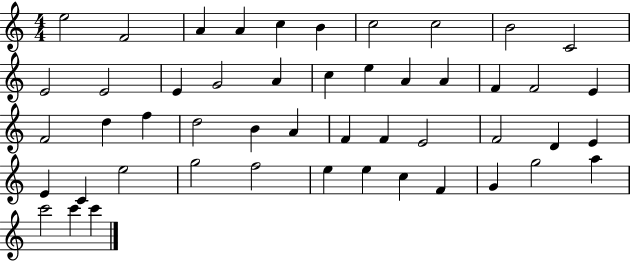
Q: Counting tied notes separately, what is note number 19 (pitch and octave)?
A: A4